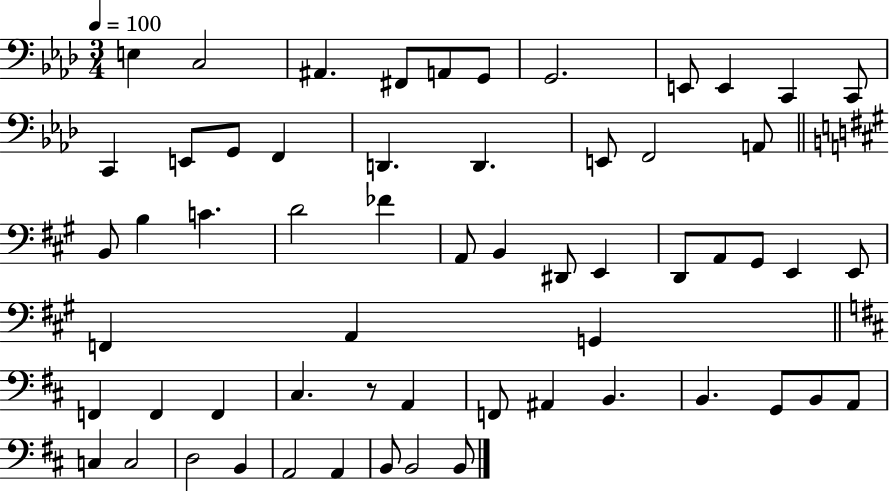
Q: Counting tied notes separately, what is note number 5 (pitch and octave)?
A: A2